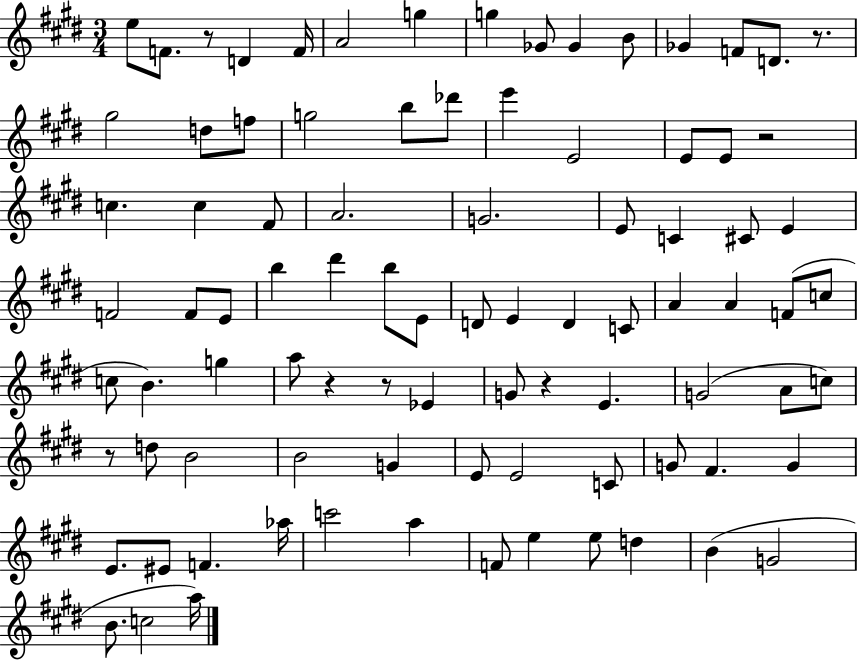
E5/e F4/e. R/e D4/q F4/s A4/h G5/q G5/q Gb4/e Gb4/q B4/e Gb4/q F4/e D4/e. R/e. G#5/h D5/e F5/e G5/h B5/e Db6/e E6/q E4/h E4/e E4/e R/h C5/q. C5/q F#4/e A4/h. G4/h. E4/e C4/q C#4/e E4/q F4/h F4/e E4/e B5/q D#6/q B5/e E4/e D4/e E4/q D4/q C4/e A4/q A4/q F4/e C5/e C5/e B4/q. G5/q A5/e R/q R/e Eb4/q G4/e R/q E4/q. G4/h A4/e C5/e R/e D5/e B4/h B4/h G4/q E4/e E4/h C4/e G4/e F#4/q. G4/q E4/e. E#4/e F4/q. Ab5/s C6/h A5/q F4/e E5/q E5/e D5/q B4/q G4/h B4/e. C5/h A5/s